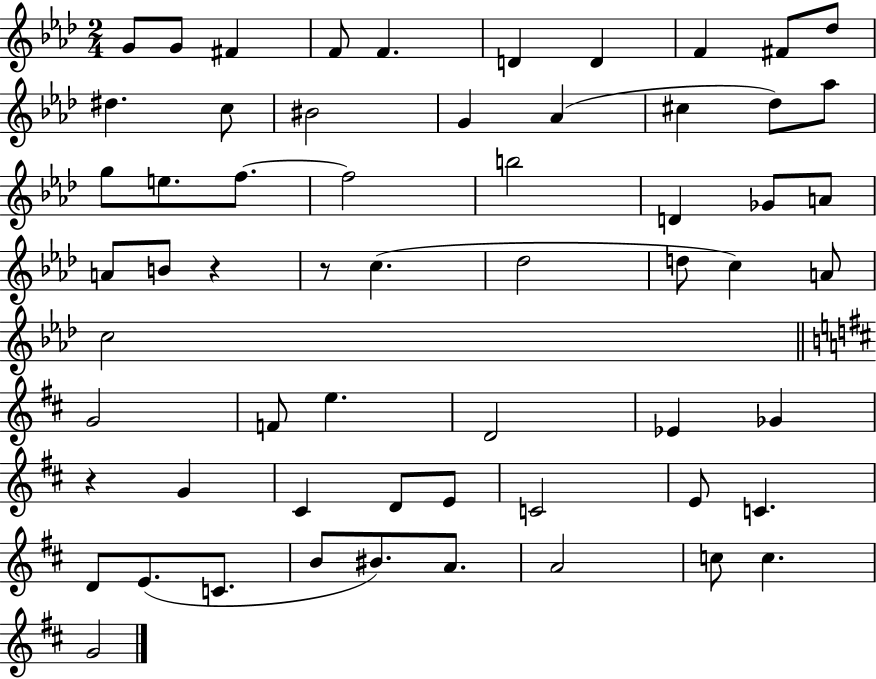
X:1
T:
M:2/4
L:1/8
K:Ab
G G ^F2 | F F3 | =D2 =D2 | F2 ^F d |
^d3 c | ^B4 | G2 (A2 | ^c2 d) a |
g =e3/2 f3/2- | f4 | =b4 | =D2 _G =A |
=A =B z2 | z (c3 | d4 | =d c2) =A |
c4 ||
K:D
G4 | =F e3 | D4 | _E2 _G2 |
z2 G2 | C2 D E | =C4 | E =C3 |
D (E3/2 =C3/2 | B ^B3/2) A3/2 | A4 | =c =c3 |
G4 |]